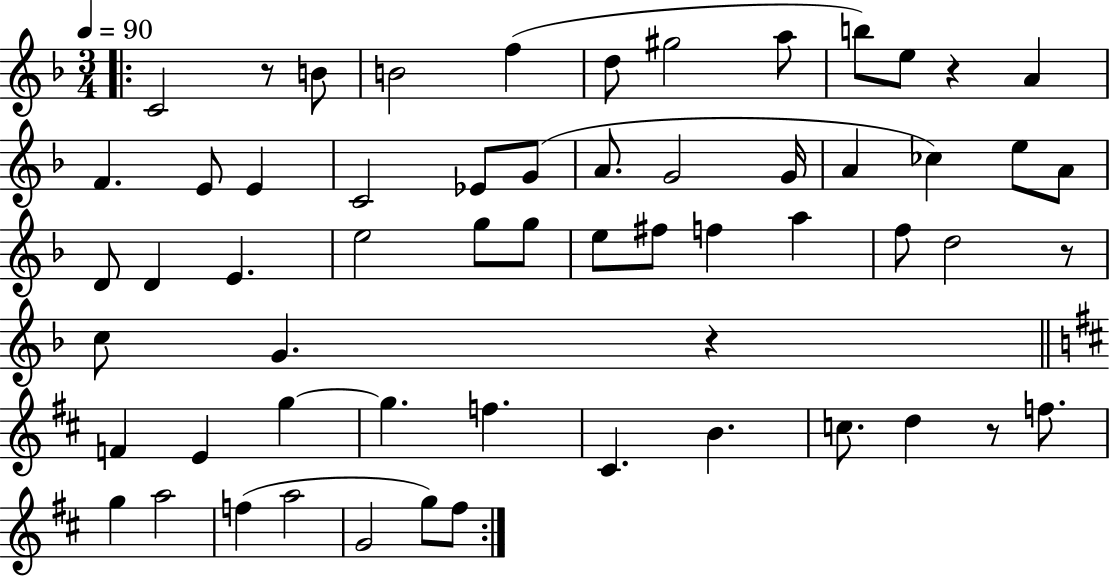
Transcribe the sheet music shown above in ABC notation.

X:1
T:
M:3/4
L:1/8
Q:1/4=90
K:F
|: C4 z =B | =B4 (f2 | d ^g4 a | =b) e z2 A2 |
F3 E E2 | C4 _E (G | A3/2 G4 G/2 | A2 _c2) e A |
D D2 E3 | e4 g g | e ^f =f2 a2 | f d4 z |
c G3 z2 ||
K:D
=F2 E2 g2- | g3 =f3 | C3 B3 | =c3/2 d2 z =f3/2 |
g2 a4 | (=f2 a4 | G4 g) f :|